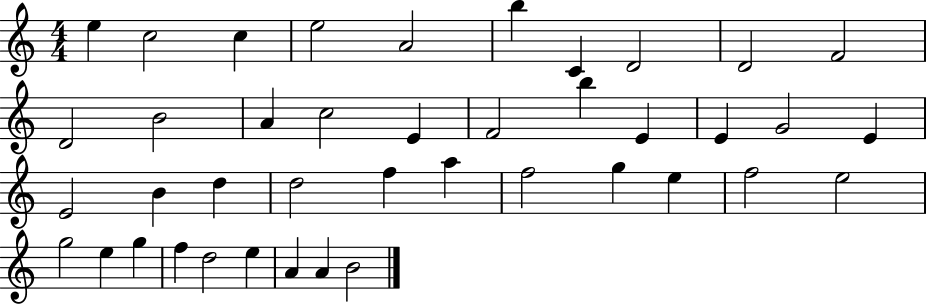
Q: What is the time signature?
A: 4/4